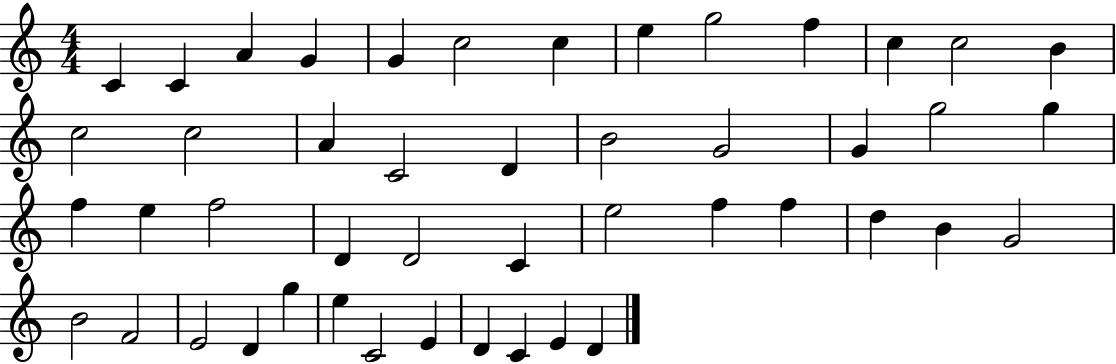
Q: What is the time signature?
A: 4/4